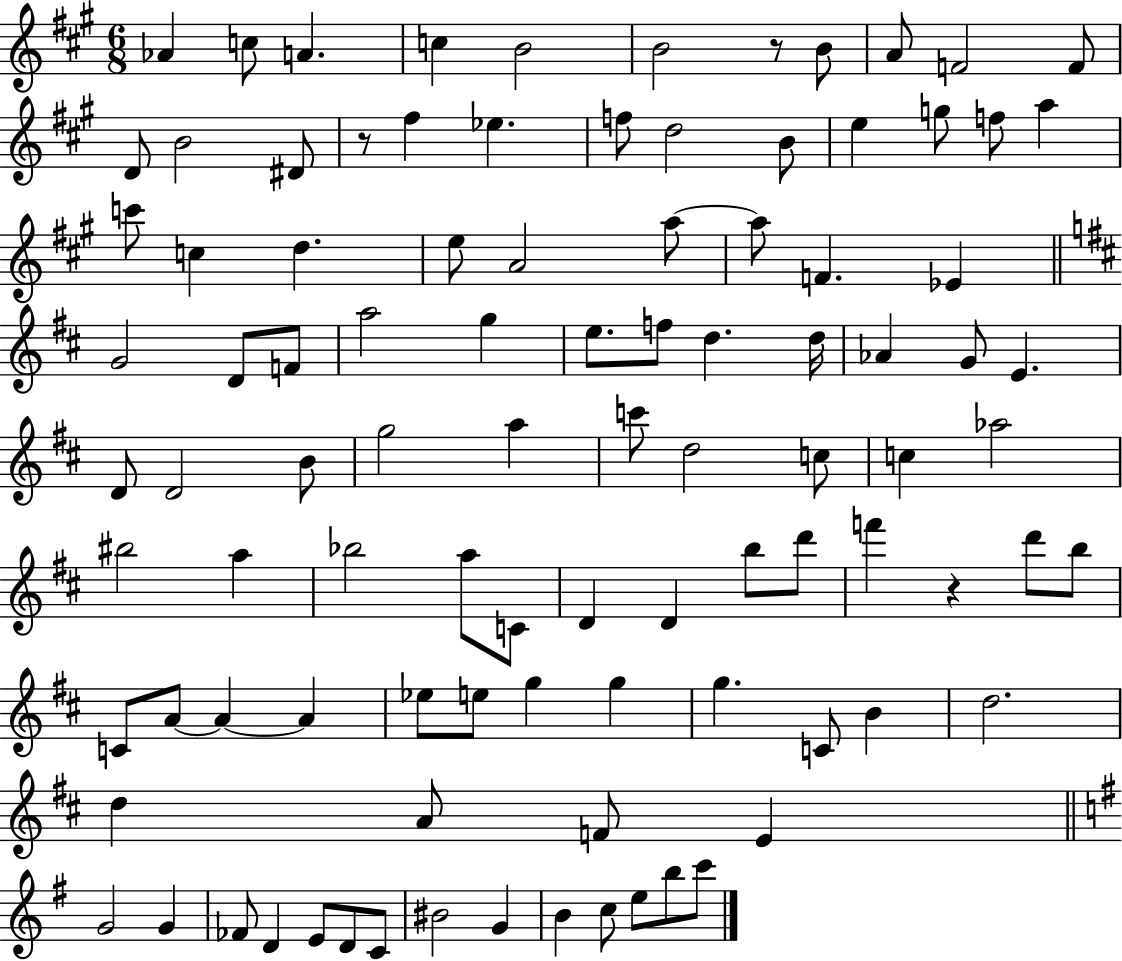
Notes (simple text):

Ab4/q C5/e A4/q. C5/q B4/h B4/h R/e B4/e A4/e F4/h F4/e D4/e B4/h D#4/e R/e F#5/q Eb5/q. F5/e D5/h B4/e E5/q G5/e F5/e A5/q C6/e C5/q D5/q. E5/e A4/h A5/e A5/e F4/q. Eb4/q G4/h D4/e F4/e A5/h G5/q E5/e. F5/e D5/q. D5/s Ab4/q G4/e E4/q. D4/e D4/h B4/e G5/h A5/q C6/e D5/h C5/e C5/q Ab5/h B#5/h A5/q Bb5/h A5/e C4/e D4/q D4/q B5/e D6/e F6/q R/q D6/e B5/e C4/e A4/e A4/q A4/q Eb5/e E5/e G5/q G5/q G5/q. C4/e B4/q D5/h. D5/q A4/e F4/e E4/q G4/h G4/q Fb4/e D4/q E4/e D4/e C4/e B#4/h G4/q B4/q C5/e E5/e B5/e C6/e